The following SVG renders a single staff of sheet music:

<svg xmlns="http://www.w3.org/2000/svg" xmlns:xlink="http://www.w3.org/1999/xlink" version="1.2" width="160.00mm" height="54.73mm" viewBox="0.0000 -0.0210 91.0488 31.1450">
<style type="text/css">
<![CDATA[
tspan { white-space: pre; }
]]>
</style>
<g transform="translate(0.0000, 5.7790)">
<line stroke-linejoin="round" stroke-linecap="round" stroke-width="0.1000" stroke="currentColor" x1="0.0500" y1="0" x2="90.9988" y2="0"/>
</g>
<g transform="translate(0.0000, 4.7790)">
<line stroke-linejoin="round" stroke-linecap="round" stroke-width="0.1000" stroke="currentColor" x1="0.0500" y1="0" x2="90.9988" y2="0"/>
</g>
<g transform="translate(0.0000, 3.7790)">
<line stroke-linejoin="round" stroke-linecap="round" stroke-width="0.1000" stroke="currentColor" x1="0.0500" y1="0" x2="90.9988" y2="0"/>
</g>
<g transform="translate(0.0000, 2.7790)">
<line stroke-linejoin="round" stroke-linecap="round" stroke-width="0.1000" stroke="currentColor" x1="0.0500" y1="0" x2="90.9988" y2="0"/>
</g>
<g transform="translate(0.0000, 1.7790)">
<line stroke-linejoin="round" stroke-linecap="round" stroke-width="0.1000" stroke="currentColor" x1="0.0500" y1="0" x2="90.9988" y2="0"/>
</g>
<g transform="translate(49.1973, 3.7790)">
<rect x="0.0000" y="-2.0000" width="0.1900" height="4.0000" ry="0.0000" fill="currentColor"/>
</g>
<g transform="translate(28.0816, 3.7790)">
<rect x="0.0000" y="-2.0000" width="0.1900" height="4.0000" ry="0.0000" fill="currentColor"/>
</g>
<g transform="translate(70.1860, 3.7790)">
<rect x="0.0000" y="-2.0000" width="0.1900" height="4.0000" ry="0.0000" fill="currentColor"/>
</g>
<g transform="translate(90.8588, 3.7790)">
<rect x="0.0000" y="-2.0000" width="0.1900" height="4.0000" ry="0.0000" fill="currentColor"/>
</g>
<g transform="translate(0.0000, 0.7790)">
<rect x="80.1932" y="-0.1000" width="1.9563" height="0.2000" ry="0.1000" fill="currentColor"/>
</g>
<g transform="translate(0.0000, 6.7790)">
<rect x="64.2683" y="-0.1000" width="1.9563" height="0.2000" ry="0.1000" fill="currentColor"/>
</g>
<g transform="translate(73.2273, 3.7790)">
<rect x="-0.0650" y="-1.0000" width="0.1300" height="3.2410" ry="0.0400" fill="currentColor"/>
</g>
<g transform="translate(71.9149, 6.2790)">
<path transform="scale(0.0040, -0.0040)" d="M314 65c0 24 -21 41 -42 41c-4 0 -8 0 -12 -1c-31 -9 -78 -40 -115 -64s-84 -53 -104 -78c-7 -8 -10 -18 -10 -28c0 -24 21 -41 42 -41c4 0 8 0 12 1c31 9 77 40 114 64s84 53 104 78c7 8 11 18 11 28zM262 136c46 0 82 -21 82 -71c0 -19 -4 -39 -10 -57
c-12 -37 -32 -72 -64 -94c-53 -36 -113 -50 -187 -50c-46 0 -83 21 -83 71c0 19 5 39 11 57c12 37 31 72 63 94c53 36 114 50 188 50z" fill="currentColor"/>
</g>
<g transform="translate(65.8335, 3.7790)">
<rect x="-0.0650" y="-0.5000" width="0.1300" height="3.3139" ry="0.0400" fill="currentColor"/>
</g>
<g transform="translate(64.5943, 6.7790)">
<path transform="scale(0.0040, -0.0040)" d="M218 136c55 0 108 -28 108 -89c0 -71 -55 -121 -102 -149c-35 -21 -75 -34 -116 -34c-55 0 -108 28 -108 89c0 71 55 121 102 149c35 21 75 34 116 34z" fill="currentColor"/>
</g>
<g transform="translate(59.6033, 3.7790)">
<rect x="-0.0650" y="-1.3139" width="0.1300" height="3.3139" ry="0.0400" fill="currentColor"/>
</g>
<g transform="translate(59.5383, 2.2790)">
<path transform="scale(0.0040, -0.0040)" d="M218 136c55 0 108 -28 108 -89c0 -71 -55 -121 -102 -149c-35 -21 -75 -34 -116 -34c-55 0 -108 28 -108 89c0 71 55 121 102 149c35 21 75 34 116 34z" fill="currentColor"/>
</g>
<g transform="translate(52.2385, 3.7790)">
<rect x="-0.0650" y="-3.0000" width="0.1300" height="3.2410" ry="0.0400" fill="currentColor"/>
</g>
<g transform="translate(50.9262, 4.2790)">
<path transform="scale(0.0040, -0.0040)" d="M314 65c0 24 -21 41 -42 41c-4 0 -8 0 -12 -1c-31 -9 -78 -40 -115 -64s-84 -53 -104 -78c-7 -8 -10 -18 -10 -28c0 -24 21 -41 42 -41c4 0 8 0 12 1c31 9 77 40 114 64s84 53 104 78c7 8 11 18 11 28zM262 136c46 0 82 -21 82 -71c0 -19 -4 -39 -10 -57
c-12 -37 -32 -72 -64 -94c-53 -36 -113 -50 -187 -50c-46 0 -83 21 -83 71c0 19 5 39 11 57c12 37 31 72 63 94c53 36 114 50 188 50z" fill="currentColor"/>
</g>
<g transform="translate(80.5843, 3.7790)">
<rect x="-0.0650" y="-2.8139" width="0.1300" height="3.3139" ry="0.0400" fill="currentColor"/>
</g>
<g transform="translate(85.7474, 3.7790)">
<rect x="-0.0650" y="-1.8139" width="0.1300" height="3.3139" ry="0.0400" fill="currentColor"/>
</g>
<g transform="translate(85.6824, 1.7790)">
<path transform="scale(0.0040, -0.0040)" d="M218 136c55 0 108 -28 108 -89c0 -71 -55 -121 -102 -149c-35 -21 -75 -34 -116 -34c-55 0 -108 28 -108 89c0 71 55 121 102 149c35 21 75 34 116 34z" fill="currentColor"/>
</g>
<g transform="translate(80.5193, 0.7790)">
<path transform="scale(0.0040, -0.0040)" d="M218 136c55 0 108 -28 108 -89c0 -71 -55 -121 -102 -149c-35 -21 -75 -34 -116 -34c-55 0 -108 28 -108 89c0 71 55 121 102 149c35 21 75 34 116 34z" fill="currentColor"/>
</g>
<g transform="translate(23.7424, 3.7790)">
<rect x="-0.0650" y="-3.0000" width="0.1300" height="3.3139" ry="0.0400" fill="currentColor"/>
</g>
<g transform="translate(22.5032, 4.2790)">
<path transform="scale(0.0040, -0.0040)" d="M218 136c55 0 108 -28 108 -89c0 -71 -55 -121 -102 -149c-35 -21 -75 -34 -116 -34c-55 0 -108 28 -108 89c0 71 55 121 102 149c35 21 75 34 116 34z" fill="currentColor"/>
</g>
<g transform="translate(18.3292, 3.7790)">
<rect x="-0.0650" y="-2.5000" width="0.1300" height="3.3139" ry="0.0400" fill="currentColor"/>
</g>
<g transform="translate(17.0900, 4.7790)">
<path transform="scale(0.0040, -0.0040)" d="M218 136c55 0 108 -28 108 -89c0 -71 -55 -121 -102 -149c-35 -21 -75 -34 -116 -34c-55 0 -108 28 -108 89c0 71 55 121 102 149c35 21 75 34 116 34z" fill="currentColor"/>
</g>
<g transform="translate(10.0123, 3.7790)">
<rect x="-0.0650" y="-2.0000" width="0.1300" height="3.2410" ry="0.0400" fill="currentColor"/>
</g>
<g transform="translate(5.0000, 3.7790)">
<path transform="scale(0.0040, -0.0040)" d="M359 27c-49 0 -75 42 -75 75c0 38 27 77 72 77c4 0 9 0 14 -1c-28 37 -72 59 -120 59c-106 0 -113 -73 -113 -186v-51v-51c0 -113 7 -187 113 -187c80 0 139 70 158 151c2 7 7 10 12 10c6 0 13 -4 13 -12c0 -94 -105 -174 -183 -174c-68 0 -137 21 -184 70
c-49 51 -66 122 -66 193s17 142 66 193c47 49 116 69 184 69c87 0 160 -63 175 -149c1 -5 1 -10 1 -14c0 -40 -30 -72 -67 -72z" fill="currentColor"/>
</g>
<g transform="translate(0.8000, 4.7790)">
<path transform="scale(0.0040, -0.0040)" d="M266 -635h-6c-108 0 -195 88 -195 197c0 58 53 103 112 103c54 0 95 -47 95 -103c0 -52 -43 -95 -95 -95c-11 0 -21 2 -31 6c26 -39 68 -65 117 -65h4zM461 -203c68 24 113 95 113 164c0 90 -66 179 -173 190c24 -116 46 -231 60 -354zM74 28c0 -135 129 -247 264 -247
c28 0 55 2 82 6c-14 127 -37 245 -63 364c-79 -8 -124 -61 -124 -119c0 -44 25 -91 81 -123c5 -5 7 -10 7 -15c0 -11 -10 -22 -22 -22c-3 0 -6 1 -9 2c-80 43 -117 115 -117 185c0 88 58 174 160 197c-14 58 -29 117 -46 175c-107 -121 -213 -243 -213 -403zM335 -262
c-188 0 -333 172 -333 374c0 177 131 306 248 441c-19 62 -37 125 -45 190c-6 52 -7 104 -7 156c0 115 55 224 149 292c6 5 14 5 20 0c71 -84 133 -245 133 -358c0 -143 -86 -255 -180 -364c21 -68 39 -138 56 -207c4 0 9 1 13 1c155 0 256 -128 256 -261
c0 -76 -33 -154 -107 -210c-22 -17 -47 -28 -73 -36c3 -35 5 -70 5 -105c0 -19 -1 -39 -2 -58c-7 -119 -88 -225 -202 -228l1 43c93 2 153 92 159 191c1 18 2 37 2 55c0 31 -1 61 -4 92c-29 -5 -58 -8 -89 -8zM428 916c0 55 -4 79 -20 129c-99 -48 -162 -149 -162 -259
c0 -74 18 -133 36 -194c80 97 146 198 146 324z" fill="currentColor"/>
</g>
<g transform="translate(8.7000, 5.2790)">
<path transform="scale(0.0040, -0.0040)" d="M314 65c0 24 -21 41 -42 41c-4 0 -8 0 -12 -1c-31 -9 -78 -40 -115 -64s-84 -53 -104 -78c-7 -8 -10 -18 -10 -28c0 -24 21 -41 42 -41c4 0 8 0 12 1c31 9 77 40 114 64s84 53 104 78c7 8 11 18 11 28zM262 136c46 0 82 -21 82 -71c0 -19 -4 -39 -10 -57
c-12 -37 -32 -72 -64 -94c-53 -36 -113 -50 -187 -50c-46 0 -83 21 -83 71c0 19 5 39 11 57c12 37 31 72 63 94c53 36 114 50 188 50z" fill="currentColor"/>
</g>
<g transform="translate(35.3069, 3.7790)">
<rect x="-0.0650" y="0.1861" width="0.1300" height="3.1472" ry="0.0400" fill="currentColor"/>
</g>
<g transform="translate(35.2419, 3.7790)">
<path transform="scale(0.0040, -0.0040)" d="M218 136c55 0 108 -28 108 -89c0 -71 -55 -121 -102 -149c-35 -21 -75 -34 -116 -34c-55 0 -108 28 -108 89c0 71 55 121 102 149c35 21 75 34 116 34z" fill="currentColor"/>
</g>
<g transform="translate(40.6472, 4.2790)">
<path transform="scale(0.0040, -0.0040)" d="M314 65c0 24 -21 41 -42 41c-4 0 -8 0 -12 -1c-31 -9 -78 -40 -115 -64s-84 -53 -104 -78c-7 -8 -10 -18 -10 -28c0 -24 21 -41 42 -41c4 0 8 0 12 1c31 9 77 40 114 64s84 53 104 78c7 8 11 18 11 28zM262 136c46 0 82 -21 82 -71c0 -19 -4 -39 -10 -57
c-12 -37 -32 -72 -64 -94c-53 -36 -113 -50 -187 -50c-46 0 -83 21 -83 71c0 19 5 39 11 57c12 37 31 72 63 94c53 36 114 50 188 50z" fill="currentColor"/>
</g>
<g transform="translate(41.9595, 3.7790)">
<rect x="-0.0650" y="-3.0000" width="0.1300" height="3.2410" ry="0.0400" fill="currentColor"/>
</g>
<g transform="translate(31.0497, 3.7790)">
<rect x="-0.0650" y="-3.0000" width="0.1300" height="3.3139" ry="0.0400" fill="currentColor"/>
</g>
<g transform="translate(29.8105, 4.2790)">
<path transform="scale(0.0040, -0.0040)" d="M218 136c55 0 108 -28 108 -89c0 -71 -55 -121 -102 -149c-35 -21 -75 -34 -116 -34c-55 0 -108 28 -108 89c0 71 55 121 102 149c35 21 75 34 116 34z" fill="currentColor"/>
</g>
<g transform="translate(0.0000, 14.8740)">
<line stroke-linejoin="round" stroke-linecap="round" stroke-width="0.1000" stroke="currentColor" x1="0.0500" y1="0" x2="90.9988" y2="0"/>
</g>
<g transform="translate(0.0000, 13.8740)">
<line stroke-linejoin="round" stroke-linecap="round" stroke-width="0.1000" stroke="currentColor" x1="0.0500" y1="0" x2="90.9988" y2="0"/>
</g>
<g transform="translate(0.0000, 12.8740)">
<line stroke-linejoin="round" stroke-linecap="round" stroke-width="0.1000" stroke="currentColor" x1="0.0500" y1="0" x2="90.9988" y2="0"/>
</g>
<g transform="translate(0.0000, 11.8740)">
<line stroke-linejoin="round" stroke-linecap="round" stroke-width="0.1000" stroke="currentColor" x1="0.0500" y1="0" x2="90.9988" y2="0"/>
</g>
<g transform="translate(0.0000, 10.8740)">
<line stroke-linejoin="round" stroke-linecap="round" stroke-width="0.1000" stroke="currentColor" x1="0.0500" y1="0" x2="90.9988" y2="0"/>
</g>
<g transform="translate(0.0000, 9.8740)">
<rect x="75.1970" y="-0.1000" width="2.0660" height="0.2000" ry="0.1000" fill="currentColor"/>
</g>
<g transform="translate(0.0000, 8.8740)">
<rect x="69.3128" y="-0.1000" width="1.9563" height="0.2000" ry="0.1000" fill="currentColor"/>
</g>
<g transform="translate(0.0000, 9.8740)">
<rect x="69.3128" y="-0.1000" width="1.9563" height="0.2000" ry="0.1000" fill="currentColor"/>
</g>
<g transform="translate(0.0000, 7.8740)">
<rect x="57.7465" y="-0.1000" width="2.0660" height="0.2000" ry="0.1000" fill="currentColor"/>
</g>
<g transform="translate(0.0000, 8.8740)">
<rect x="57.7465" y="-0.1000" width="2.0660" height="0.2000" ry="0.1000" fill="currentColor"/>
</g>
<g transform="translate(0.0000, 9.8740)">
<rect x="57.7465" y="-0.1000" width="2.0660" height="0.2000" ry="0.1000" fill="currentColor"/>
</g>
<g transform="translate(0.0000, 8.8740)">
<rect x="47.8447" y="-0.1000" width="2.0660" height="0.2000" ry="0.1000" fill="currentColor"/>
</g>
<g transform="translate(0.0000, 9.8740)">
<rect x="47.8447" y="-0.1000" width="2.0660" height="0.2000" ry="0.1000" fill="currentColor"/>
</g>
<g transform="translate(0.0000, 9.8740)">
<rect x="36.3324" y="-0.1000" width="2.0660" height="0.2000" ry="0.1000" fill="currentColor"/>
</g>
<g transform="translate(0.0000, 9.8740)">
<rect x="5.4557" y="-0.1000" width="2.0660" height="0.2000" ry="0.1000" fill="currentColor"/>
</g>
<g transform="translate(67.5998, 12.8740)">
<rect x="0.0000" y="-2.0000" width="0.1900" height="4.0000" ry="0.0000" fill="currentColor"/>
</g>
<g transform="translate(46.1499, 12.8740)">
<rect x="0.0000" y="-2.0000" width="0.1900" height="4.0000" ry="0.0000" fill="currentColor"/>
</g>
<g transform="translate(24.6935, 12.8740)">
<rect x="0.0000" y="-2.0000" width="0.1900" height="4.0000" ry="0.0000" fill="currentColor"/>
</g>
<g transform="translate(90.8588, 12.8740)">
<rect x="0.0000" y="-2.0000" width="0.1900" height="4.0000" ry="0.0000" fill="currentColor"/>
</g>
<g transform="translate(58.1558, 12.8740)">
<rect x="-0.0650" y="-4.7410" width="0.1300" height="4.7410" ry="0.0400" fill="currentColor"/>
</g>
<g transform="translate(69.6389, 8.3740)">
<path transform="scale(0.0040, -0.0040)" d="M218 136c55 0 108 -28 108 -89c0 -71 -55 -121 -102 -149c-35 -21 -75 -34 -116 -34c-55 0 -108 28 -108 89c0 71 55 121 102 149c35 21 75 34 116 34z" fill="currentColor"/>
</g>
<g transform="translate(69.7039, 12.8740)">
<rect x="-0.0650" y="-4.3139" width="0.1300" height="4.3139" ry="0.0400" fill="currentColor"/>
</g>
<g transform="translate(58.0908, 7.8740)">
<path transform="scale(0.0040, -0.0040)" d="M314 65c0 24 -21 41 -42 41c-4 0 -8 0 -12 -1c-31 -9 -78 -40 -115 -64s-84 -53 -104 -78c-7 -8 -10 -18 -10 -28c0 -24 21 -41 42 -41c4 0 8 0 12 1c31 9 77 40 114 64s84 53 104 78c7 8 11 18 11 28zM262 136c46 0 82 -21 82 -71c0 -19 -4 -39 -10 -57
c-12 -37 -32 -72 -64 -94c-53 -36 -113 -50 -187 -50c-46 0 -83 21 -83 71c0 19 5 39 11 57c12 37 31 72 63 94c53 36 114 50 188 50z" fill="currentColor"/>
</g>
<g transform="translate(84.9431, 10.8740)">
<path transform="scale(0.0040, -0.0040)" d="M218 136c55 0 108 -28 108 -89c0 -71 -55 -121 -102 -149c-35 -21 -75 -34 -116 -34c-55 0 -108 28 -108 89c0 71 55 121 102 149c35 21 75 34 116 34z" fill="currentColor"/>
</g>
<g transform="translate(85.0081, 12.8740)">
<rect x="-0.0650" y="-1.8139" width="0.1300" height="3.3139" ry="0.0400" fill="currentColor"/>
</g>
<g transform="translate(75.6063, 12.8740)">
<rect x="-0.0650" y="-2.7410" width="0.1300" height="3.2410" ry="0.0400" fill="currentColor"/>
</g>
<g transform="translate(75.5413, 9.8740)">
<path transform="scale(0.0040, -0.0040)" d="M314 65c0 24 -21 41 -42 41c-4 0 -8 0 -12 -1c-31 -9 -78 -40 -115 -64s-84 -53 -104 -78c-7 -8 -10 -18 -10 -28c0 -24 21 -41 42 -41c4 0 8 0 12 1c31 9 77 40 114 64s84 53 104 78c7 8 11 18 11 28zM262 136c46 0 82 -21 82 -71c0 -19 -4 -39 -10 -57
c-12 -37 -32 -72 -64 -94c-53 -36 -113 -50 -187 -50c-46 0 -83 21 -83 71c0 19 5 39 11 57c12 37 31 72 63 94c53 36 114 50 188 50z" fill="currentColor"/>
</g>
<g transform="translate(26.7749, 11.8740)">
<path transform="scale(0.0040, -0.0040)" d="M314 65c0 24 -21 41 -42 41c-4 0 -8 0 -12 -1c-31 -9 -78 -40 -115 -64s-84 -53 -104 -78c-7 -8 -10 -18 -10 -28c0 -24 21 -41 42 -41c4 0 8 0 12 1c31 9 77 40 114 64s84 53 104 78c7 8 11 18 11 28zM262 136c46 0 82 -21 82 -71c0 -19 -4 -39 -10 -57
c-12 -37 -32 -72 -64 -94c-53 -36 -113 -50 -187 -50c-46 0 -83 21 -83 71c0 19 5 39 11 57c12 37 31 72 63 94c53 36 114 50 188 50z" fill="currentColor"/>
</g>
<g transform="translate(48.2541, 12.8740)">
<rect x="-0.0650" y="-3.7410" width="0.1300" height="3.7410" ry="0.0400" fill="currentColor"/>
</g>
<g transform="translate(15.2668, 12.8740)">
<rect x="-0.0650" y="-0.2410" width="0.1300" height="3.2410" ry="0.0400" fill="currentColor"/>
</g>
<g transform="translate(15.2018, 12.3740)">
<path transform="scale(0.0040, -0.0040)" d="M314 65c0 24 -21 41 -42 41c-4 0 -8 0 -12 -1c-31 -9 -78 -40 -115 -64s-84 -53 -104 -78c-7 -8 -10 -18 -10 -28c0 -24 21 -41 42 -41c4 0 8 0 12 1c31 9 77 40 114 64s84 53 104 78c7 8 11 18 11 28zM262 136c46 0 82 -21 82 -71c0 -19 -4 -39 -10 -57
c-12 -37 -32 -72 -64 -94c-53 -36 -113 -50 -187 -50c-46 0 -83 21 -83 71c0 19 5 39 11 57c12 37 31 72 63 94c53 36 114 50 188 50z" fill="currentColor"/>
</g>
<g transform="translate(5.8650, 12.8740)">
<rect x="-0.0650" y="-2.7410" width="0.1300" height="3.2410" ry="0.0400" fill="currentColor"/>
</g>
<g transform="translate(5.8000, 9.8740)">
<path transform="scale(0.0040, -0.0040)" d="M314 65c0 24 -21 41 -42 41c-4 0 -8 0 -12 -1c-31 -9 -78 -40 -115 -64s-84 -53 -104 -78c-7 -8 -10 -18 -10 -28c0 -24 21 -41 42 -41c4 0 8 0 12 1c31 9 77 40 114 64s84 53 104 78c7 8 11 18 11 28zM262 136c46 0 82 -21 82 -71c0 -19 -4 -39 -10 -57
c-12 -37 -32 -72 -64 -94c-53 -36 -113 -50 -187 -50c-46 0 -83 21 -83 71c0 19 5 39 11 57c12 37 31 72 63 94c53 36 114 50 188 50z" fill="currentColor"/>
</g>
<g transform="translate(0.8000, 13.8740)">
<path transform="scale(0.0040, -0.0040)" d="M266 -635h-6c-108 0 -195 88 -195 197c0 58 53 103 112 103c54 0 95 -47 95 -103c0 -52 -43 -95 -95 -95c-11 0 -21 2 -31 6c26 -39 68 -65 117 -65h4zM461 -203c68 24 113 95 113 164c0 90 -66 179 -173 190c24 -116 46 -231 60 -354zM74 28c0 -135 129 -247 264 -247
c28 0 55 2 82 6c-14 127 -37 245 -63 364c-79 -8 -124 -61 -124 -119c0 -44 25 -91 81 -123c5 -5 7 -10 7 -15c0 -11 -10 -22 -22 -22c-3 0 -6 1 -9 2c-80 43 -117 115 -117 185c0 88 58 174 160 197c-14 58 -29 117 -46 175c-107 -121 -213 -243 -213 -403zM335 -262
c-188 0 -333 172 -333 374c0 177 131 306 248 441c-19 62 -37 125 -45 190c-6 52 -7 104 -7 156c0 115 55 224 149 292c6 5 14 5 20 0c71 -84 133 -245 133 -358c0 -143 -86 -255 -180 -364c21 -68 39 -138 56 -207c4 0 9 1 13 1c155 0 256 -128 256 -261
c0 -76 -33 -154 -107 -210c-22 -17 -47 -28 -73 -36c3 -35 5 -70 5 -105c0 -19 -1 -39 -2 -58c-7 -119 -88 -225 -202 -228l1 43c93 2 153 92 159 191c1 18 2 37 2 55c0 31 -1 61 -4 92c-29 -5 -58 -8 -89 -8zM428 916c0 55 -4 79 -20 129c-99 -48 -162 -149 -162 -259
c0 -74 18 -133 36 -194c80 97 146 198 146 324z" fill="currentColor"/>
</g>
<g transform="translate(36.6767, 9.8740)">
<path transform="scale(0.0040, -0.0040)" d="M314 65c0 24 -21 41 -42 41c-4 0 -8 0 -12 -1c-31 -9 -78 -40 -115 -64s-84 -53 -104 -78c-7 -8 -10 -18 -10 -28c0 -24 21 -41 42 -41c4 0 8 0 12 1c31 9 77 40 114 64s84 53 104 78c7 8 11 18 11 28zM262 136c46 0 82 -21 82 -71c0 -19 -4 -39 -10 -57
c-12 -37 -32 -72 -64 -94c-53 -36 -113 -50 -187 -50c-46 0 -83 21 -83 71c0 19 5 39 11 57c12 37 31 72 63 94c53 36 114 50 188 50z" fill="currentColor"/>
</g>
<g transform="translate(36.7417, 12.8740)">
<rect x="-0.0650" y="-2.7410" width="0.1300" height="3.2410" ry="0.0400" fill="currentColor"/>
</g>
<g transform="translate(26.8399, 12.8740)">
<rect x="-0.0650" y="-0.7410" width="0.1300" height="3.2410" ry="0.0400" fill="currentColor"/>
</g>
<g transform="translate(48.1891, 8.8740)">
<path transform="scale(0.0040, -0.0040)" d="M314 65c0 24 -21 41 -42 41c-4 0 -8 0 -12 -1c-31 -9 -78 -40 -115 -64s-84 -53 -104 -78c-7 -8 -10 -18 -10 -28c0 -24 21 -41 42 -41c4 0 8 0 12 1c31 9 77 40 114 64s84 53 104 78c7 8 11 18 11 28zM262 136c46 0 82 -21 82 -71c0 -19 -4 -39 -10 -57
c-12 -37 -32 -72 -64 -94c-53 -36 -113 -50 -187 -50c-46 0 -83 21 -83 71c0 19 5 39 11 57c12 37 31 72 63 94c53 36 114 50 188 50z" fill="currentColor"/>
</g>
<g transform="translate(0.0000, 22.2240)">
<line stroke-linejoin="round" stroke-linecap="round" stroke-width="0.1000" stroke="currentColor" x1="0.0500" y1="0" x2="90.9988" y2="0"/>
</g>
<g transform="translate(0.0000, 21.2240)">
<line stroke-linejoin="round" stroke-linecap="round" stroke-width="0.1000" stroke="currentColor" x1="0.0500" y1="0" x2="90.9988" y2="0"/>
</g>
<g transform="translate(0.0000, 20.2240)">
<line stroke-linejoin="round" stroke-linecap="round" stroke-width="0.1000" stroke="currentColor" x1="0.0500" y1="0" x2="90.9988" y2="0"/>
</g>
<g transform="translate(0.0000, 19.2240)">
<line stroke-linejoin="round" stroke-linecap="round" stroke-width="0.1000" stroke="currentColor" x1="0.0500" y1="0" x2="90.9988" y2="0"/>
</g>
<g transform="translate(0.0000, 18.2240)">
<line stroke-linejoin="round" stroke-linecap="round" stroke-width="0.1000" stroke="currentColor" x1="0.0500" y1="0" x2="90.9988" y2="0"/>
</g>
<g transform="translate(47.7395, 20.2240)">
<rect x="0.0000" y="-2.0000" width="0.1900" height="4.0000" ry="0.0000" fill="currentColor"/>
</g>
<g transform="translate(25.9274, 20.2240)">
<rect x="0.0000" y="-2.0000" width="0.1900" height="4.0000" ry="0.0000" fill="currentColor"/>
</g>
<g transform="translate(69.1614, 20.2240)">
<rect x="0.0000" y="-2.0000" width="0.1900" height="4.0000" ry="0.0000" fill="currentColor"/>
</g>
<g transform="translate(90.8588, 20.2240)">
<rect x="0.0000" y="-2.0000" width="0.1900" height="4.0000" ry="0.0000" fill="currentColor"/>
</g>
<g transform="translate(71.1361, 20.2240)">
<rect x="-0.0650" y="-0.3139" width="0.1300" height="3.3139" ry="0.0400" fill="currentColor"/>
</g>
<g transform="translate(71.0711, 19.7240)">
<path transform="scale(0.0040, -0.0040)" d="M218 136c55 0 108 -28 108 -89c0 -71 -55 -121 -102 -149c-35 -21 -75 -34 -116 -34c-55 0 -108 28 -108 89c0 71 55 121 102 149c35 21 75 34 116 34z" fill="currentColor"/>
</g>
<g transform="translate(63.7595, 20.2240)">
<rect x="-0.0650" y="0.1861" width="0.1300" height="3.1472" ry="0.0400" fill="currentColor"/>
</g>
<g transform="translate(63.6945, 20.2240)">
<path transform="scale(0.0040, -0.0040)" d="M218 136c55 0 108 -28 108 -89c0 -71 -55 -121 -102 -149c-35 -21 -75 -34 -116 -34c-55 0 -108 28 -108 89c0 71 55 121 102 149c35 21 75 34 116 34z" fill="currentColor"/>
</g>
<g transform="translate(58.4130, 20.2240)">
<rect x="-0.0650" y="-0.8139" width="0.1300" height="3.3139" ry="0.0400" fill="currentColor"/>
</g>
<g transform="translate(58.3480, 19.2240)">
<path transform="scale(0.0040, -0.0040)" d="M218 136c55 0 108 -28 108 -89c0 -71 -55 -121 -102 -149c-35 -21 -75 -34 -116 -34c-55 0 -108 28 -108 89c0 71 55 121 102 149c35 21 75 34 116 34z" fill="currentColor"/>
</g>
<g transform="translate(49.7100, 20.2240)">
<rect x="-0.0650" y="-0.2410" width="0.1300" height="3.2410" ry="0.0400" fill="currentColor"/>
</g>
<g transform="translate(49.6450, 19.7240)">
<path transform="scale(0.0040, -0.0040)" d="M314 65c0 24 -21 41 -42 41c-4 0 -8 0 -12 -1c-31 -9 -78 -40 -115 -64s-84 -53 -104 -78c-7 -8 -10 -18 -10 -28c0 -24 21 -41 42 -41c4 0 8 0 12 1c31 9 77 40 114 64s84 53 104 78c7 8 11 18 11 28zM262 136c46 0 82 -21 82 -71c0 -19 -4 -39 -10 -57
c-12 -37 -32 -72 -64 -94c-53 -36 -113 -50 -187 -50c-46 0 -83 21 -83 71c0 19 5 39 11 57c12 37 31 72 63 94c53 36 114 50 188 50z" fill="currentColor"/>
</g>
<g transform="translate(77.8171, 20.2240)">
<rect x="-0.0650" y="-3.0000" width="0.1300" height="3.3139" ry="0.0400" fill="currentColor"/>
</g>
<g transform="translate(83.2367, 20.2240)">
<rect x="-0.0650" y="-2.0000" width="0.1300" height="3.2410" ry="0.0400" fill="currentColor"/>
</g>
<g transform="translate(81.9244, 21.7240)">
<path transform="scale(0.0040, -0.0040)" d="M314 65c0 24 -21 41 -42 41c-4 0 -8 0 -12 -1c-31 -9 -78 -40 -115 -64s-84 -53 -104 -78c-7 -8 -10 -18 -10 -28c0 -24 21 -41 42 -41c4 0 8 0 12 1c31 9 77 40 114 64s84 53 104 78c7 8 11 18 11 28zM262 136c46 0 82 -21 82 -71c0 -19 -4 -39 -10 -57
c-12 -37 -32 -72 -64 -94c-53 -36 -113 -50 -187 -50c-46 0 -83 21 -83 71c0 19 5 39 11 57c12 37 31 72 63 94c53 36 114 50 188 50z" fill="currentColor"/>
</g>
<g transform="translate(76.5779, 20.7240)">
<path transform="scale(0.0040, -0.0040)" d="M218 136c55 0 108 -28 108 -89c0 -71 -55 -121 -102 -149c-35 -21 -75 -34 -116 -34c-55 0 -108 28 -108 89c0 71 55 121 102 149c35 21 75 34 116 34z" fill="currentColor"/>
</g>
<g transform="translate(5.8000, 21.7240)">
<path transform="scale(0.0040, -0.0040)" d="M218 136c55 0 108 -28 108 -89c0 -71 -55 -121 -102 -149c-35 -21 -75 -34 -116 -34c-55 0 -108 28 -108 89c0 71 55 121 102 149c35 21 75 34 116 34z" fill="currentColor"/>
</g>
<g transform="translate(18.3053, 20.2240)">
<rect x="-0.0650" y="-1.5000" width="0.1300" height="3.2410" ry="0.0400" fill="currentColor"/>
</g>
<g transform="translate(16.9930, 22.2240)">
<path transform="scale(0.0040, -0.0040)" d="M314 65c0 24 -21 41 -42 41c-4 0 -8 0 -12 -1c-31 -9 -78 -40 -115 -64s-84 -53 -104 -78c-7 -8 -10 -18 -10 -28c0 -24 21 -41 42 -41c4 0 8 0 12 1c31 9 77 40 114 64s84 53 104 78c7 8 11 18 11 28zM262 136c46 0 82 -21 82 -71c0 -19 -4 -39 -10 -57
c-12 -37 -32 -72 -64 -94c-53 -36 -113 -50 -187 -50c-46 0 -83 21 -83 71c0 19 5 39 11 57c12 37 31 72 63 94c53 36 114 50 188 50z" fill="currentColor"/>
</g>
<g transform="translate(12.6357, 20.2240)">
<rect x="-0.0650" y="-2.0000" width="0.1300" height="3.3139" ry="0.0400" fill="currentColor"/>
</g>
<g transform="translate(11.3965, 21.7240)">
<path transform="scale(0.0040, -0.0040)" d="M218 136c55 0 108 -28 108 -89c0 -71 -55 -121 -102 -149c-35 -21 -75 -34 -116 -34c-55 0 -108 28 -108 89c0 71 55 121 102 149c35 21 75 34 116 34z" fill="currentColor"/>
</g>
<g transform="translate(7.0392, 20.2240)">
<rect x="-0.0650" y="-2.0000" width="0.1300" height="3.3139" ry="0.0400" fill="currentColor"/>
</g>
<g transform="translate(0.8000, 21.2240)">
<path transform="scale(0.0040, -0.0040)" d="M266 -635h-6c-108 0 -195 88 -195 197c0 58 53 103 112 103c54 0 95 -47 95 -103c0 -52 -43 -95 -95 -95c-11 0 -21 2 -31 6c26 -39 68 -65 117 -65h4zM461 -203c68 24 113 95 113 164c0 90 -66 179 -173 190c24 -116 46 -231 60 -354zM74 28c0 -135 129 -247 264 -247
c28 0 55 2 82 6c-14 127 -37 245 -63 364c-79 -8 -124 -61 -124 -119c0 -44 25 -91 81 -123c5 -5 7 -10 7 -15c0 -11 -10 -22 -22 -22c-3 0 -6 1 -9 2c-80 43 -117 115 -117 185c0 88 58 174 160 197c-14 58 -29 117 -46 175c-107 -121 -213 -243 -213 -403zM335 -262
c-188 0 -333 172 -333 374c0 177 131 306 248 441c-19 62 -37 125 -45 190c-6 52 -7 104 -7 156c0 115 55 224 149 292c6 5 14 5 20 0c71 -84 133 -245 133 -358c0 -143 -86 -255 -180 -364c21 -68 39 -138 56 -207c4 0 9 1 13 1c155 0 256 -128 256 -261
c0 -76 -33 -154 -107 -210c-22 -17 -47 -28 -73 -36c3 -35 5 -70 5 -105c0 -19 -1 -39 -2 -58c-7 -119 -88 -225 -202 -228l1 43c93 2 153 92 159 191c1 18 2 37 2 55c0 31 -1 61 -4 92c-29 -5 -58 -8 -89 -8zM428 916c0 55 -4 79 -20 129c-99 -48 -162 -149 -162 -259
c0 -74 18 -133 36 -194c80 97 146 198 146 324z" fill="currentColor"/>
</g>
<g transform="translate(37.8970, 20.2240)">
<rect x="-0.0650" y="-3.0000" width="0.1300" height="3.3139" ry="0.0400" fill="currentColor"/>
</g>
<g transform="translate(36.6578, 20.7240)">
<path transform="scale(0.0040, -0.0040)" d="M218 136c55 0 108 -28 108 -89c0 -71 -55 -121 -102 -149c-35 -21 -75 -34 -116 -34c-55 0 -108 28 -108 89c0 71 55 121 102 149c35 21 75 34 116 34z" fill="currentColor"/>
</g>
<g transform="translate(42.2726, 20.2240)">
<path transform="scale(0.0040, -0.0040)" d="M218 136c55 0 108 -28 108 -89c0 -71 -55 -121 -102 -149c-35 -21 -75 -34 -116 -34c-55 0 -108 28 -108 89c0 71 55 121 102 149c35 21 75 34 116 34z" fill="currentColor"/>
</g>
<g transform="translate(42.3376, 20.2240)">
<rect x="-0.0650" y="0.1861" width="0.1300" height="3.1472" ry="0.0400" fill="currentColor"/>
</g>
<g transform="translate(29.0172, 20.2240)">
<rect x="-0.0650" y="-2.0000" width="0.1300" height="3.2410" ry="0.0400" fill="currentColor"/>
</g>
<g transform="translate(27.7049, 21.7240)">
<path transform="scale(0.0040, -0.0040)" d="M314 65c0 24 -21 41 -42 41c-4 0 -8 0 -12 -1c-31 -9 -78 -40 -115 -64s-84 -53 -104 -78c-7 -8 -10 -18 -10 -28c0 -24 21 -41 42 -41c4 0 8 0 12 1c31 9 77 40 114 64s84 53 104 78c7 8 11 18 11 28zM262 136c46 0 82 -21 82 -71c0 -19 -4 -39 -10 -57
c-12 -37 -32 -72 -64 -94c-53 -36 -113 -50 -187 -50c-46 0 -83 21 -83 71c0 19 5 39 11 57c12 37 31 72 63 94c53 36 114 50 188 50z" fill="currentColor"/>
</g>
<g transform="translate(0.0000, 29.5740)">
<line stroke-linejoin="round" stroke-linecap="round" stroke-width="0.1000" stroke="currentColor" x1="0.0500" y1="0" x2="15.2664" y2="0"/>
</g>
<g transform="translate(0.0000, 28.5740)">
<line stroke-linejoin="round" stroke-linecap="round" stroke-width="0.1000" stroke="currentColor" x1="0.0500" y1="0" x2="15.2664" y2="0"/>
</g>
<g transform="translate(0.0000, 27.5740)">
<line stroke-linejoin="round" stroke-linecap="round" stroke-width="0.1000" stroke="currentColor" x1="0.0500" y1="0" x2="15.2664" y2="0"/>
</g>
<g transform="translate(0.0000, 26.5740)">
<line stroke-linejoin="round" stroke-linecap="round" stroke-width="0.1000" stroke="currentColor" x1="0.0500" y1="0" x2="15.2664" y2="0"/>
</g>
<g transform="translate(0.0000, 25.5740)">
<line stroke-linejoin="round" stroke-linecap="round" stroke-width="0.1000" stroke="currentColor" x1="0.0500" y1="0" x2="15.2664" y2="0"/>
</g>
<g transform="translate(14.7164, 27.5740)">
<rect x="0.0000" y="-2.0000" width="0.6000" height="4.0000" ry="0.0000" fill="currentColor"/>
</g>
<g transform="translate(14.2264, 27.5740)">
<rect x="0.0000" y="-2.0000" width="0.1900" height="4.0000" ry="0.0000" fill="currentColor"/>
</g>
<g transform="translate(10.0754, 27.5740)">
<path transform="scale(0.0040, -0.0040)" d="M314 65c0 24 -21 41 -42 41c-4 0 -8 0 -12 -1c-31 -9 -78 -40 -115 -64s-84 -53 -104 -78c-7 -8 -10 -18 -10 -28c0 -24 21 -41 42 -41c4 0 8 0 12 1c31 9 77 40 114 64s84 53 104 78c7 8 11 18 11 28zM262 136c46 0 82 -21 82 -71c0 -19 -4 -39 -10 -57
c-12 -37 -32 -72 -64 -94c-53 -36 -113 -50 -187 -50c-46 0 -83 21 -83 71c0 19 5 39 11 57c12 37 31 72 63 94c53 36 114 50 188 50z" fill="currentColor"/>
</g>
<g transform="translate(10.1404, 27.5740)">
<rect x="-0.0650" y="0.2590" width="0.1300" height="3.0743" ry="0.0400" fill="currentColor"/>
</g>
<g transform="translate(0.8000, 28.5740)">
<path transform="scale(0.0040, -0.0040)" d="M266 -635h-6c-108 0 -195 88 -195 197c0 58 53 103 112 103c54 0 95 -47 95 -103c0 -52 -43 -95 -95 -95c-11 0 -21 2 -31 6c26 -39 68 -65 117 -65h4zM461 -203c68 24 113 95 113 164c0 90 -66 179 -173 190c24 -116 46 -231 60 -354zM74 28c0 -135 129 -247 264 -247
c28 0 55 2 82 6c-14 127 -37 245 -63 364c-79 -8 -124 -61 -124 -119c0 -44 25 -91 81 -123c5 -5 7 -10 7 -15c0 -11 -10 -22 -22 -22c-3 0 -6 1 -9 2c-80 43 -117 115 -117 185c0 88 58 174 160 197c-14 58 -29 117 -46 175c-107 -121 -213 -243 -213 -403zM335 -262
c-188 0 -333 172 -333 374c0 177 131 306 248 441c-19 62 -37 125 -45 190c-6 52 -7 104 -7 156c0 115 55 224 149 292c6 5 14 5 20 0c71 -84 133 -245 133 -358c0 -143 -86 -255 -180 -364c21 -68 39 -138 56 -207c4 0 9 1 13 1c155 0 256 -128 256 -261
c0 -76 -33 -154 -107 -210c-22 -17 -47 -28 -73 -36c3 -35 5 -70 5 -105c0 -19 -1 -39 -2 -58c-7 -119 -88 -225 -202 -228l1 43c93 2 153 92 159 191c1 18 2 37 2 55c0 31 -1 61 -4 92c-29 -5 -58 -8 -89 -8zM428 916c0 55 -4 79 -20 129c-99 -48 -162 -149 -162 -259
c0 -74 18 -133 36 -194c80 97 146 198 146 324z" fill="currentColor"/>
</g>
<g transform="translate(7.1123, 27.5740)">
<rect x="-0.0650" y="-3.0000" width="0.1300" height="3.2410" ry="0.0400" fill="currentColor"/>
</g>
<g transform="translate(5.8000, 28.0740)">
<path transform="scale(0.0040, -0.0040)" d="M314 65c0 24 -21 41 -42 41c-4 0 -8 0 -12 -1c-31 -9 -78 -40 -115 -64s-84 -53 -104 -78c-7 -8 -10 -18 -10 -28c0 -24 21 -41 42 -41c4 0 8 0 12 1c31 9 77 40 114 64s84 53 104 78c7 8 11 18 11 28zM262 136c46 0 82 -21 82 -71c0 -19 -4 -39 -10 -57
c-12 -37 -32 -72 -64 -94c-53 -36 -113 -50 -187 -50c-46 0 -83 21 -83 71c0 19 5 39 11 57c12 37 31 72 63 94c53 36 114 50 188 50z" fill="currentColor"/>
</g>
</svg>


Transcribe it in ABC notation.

X:1
T:
M:C
L:1/8
K:C
F4 G2 A2 | A2 B2 A4 | A4 e2 C2 | D4 a2 f2 |
a4 c4 | d4 a4 | c'4 e'4 | d'2 a4 f2 |
F2 F2 E4 | F4 A2 B2 | c4 d2 B2 | c2 A2 F4 |
A4 B4 |]